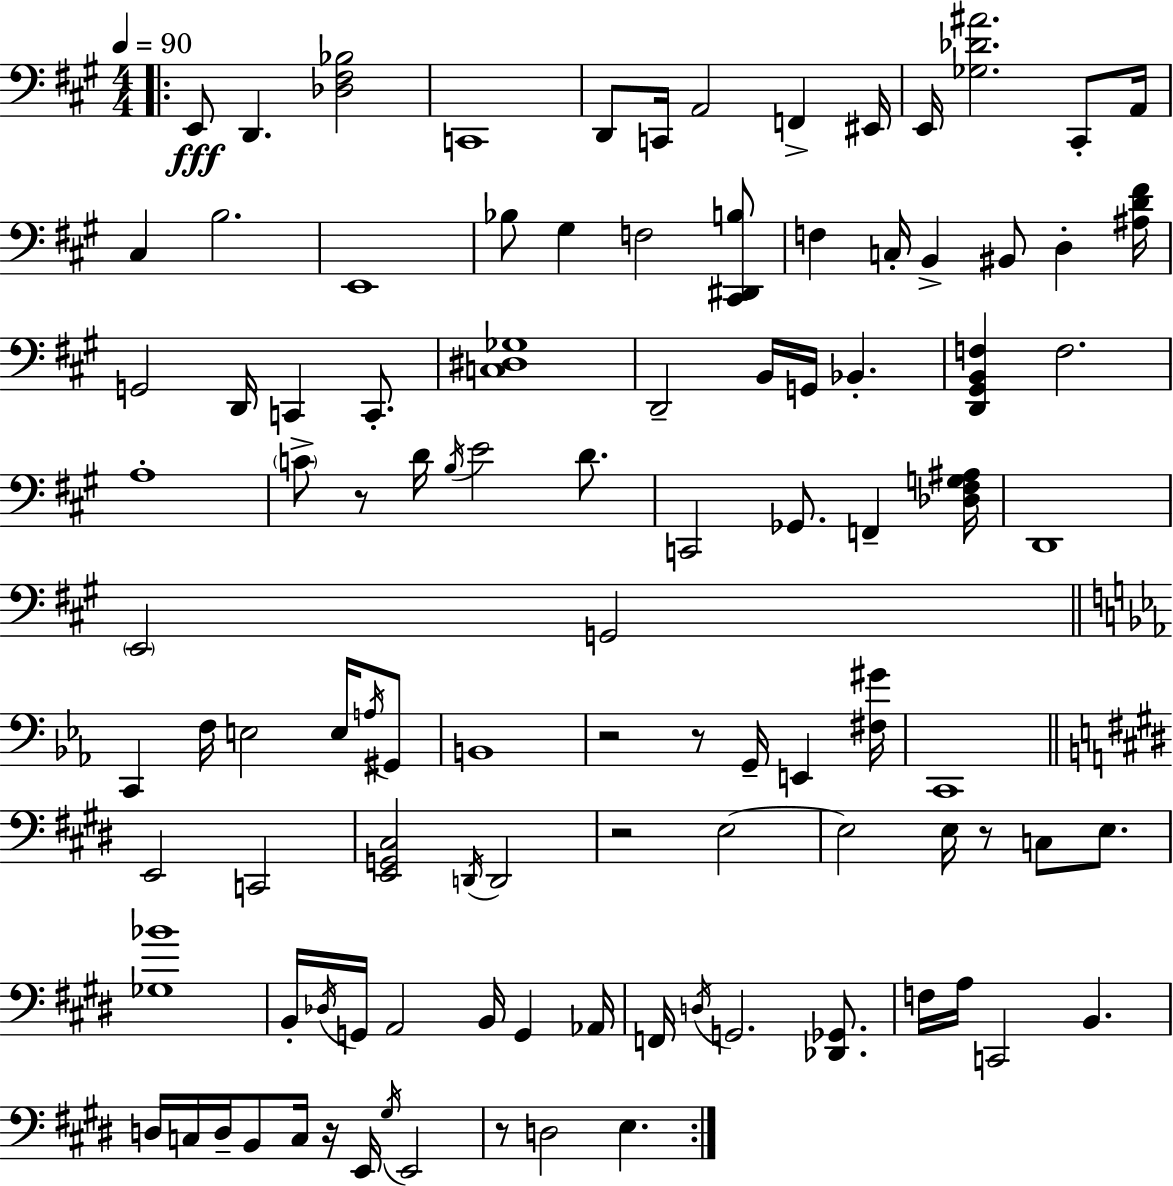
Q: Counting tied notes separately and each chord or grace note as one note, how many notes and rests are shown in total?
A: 104